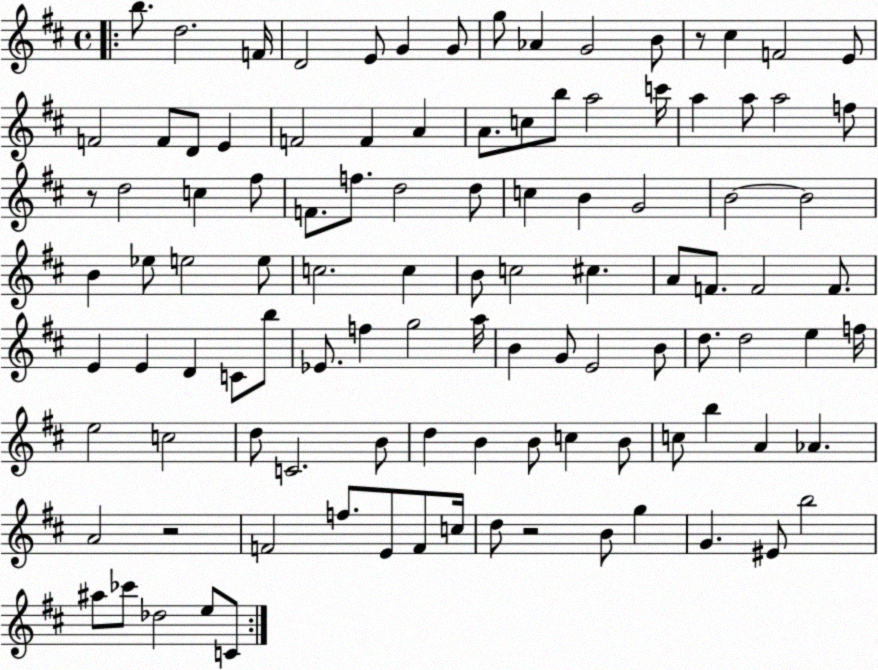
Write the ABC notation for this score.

X:1
T:
M:C
L:1/8
K:D
|: b3/2 d6 =F/2 | D4 E G2 G | g _A2 G4 B | z c2 =F4 E |
=F4 =F D E2 | =F4 =F2 A2 | A3/2 =c b a4 =c'/2 | a2 a a4 =f |
z d4 =c2 f | =F3/2 =f3/2 d4 d | =c2 B2 G4 | B4- B4 |
B2 _e =e4 =e | =c6 =c2 | B =c4 ^c3 | A =F3/2 =F4 =F3/2 |
E2 E2 D2 =C b | _E3/2 =f2 g4 a/2 | B2 G E4 B | d3/2 d4 e2 =f/2 |
e4 =c4 | d =C6 B | d2 B2 B =c2 B | =c b2 A2 _A3 |
A4 z4 | =F4 =f3/2 E =F =c/2 | d z4 B g2 | G3 ^E b4 |
^a _c' _d4 e =C :|